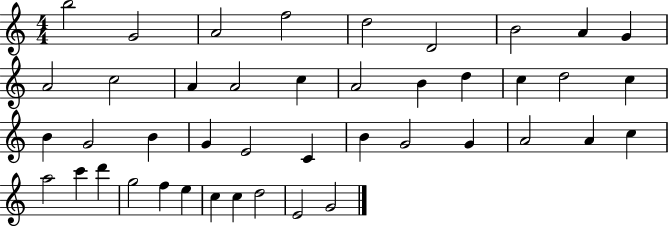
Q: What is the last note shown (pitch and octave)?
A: G4